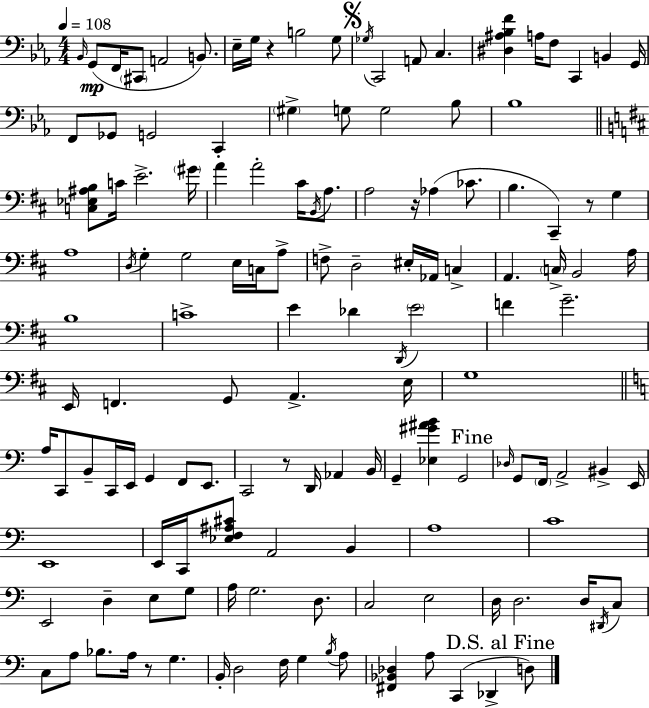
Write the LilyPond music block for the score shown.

{
  \clef bass
  \numericTimeSignature
  \time 4/4
  \key ees \major
  \tempo 4 = 108
  \grace { bes,16 }(\mp g,8 f,16 \parenthesize cis,8 a,2 b,8.) | ees16-- g16 r4 b2 g8 | \mark \markup { \musicglyph "scripts.segno" } \acciaccatura { ges16 } c,2 a,8 c4. | <dis ais bes f'>4 a16 f8 c,4 b,4 g,16 | \break f,8 ges,8 g,2 c,4-. | \parenthesize gis4-> g8 g2 bes8 | bes1 | \bar "||" \break \key d \major <c ees ais b>8 c'16 e'2.-> \parenthesize gis'16 | a'4 a'2-. cis'16 \acciaccatura { b,16 } a8. | a2 r16 aes4( ces'8. | b4. cis,4--) r8 g4 | \break a1 | \acciaccatura { d16 } g4-. g2 e16 c16 a8-> | f8-> d2-- eis16-. aes,16 c4-> | a,4. \parenthesize c16-> b,2 a16 | \break b1 | c'1-> | e'4 des'4 \acciaccatura { d,16 } \parenthesize e'2 | f'4 g'2.-- | \break e,16 f,4. g,8 a,4.-> e16 | g1 | \bar "||" \break \key c \major a16 c,8 b,8-- c,16 e,16 g,4 f,8 e,8. | c,2 r8 d,16 aes,4 b,16 | g,4-- <ees gis' ais' b'>4 g,2 | \once \override Score.RehearsalMark.break-visibility = #begin-of-line-invisible \once \override Score.RehearsalMark.self-alignment-X = #RIGHT \mark "Fine" \grace { des16 } g,8 \parenthesize f,16 a,2-> bis,4-> e,16 | \break e,1 | e,16 c,16 <ees f ais cis'>8 a,2 b,4 | a1 | c'1 | \break e,2 d4-- e8 g8 | a16 g2. d8. | c2 e2 | d16 d2. d16 \acciaccatura { dis,16 } c8 | \break c8 a8 bes8. a16 r8 g4. | b,16-. d2 f16 g4 \acciaccatura { b16 } a8 | <fis, bes, des>4 a8 c,4( des,4-> d8) | \once \override Score.RehearsalMark.break-visibility = #begin-of-line-invisible \once \override Score.RehearsalMark.self-alignment-X = #RIGHT \mark "D.S. al Fine" \bar "|."
}